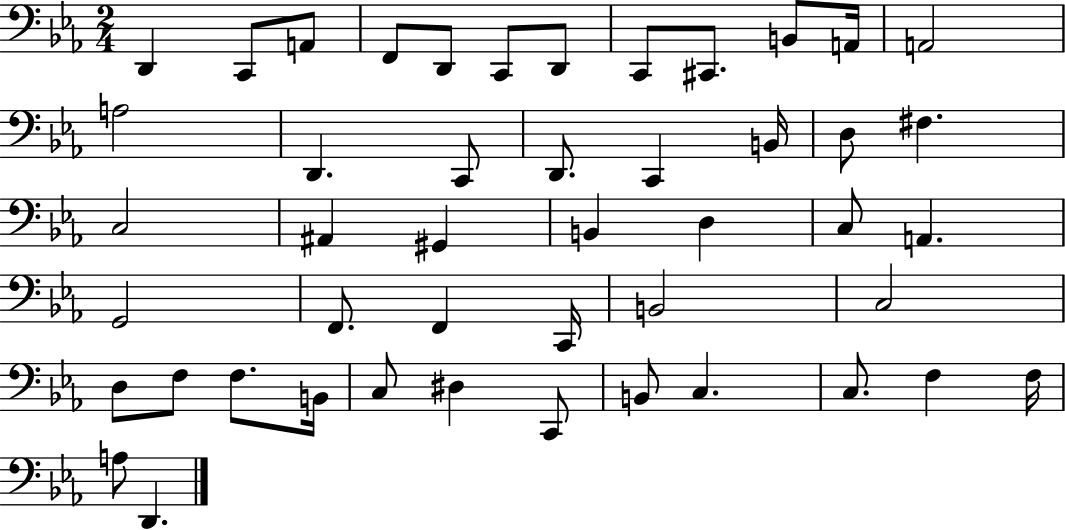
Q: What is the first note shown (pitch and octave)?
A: D2